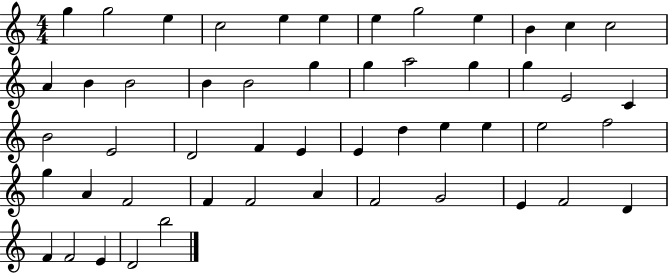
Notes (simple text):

G5/q G5/h E5/q C5/h E5/q E5/q E5/q G5/h E5/q B4/q C5/q C5/h A4/q B4/q B4/h B4/q B4/h G5/q G5/q A5/h G5/q G5/q E4/h C4/q B4/h E4/h D4/h F4/q E4/q E4/q D5/q E5/q E5/q E5/h F5/h G5/q A4/q F4/h F4/q F4/h A4/q F4/h G4/h E4/q F4/h D4/q F4/q F4/h E4/q D4/h B5/h